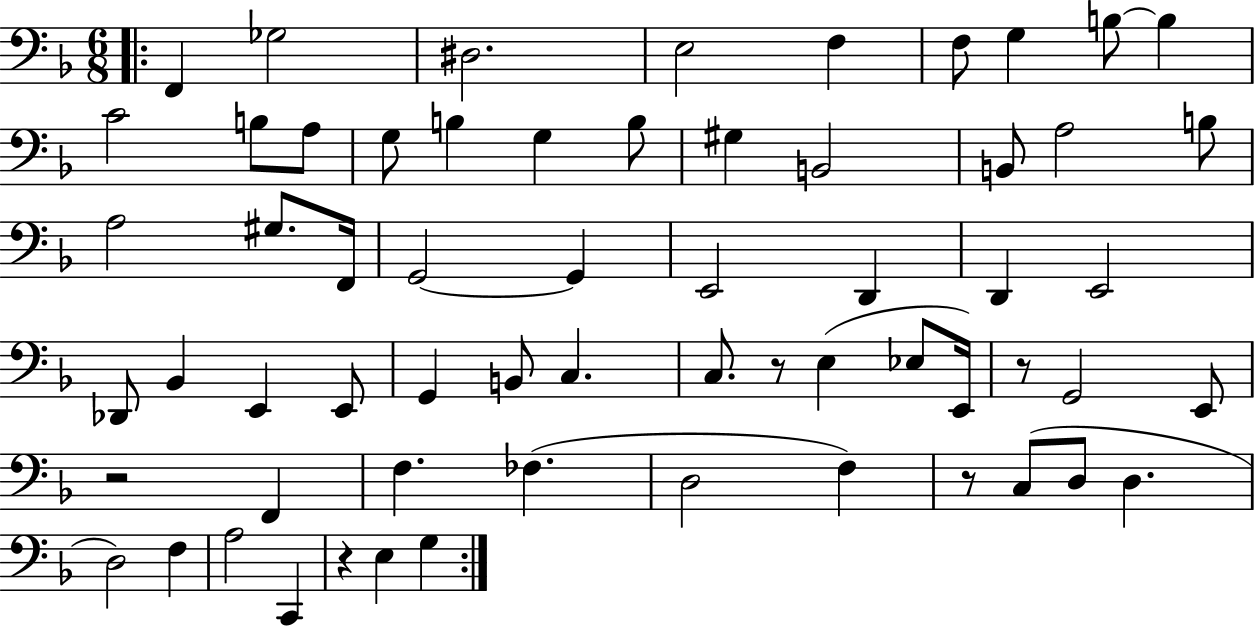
X:1
T:
M:6/8
L:1/8
K:F clef=bass
|: F,,2 _G,4 | ^D,6 | E,4 F,2 | F, G,2 =B,- =B,2 |
C4 =B, A, | G, =B,2 G,2 =B, | ^G,2 =B,,4 | =B,, A,4 =B, |
A,4 ^G,3/2 F,,/2 | G,,4- G,,2 | E,,4 D,,2 | D,,2 E,,4 |
_D,, B,,2 E,,2 E,, | G,,2 =B,, C,3 | C,3/2 z (E,2 _E, =E,,/2) | z G,,4 E,, |
z4 F,,2 | F,3 (_F,3 | D,4 F,2) | z (C, D, D,3 |
D,4) F,2 | A,4 C,,2 | z2 E,2 G,2 :|